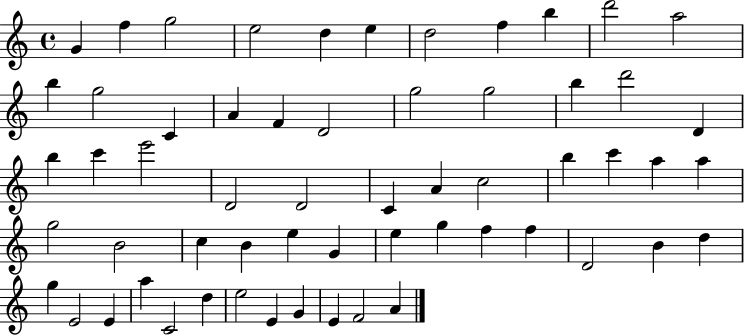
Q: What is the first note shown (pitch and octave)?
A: G4